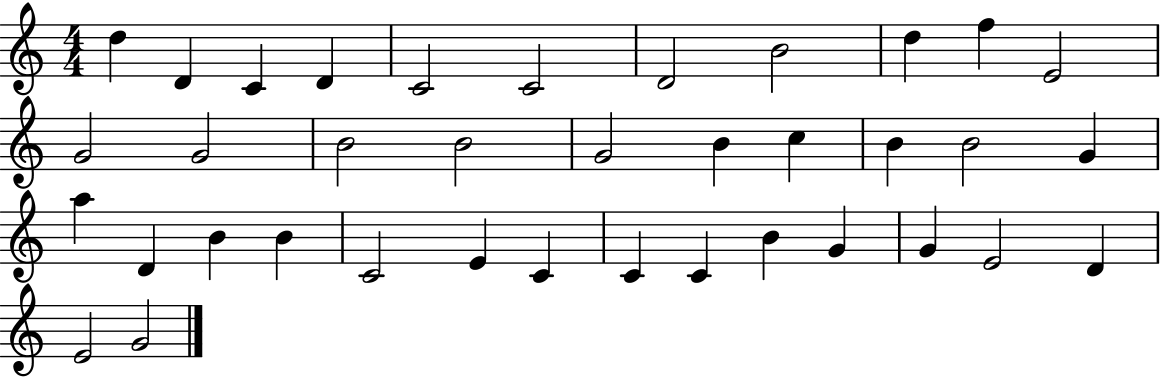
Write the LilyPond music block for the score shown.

{
  \clef treble
  \numericTimeSignature
  \time 4/4
  \key c \major
  d''4 d'4 c'4 d'4 | c'2 c'2 | d'2 b'2 | d''4 f''4 e'2 | \break g'2 g'2 | b'2 b'2 | g'2 b'4 c''4 | b'4 b'2 g'4 | \break a''4 d'4 b'4 b'4 | c'2 e'4 c'4 | c'4 c'4 b'4 g'4 | g'4 e'2 d'4 | \break e'2 g'2 | \bar "|."
}